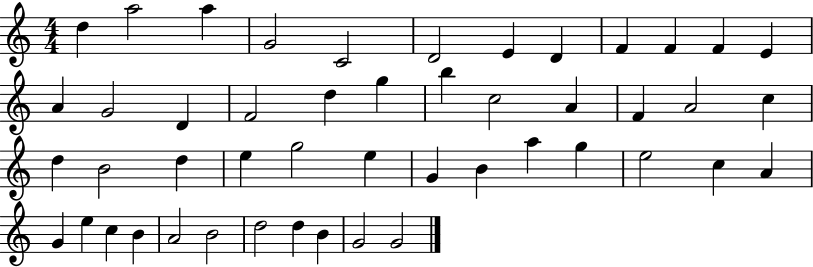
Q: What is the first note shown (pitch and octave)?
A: D5